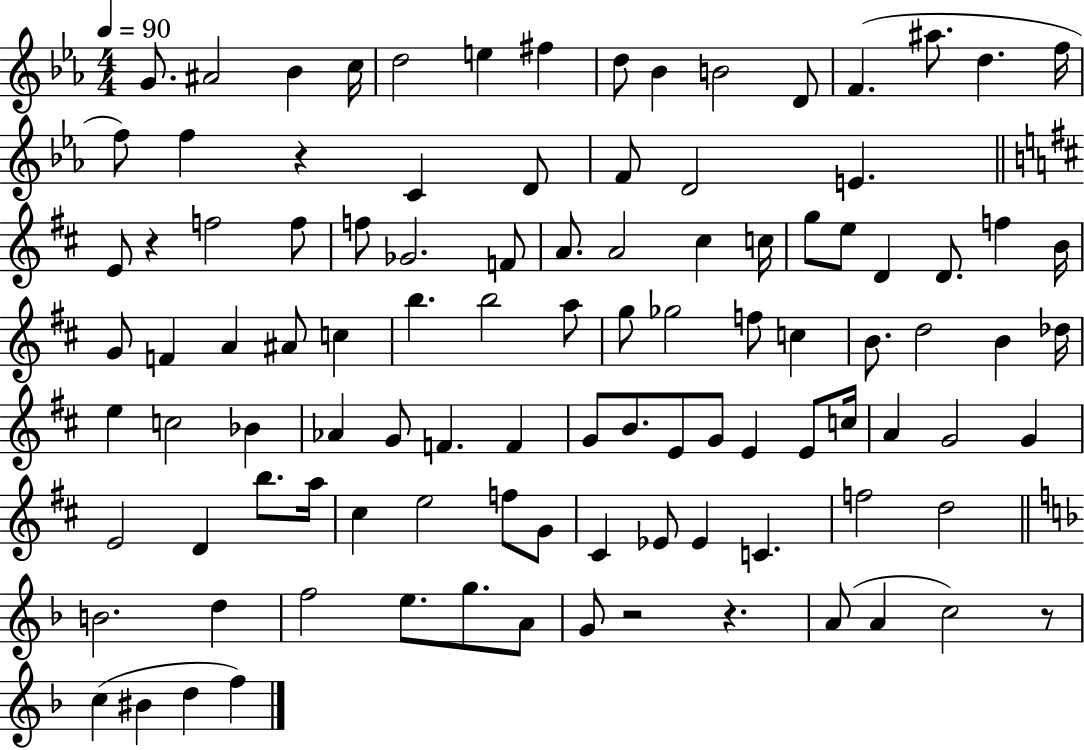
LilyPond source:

{
  \clef treble
  \numericTimeSignature
  \time 4/4
  \key ees \major
  \tempo 4 = 90
  g'8. ais'2 bes'4 c''16 | d''2 e''4 fis''4 | d''8 bes'4 b'2 d'8 | f'4.( ais''8. d''4. f''16 | \break f''8) f''4 r4 c'4 d'8 | f'8 d'2 e'4. | \bar "||" \break \key d \major e'8 r4 f''2 f''8 | f''8 ges'2. f'8 | a'8. a'2 cis''4 c''16 | g''8 e''8 d'4 d'8. f''4 b'16 | \break g'8 f'4 a'4 ais'8 c''4 | b''4. b''2 a''8 | g''8 ges''2 f''8 c''4 | b'8. d''2 b'4 des''16 | \break e''4 c''2 bes'4 | aes'4 g'8 f'4. f'4 | g'8 b'8. e'8 g'8 e'4 e'8 c''16 | a'4 g'2 g'4 | \break e'2 d'4 b''8. a''16 | cis''4 e''2 f''8 g'8 | cis'4 ees'8 ees'4 c'4. | f''2 d''2 | \break \bar "||" \break \key d \minor b'2. d''4 | f''2 e''8. g''8. a'8 | g'8 r2 r4. | a'8( a'4 c''2) r8 | \break c''4( bis'4 d''4 f''4) | \bar "|."
}